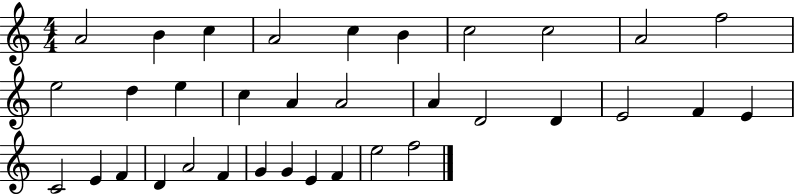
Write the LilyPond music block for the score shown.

{
  \clef treble
  \numericTimeSignature
  \time 4/4
  \key c \major
  a'2 b'4 c''4 | a'2 c''4 b'4 | c''2 c''2 | a'2 f''2 | \break e''2 d''4 e''4 | c''4 a'4 a'2 | a'4 d'2 d'4 | e'2 f'4 e'4 | \break c'2 e'4 f'4 | d'4 a'2 f'4 | g'4 g'4 e'4 f'4 | e''2 f''2 | \break \bar "|."
}